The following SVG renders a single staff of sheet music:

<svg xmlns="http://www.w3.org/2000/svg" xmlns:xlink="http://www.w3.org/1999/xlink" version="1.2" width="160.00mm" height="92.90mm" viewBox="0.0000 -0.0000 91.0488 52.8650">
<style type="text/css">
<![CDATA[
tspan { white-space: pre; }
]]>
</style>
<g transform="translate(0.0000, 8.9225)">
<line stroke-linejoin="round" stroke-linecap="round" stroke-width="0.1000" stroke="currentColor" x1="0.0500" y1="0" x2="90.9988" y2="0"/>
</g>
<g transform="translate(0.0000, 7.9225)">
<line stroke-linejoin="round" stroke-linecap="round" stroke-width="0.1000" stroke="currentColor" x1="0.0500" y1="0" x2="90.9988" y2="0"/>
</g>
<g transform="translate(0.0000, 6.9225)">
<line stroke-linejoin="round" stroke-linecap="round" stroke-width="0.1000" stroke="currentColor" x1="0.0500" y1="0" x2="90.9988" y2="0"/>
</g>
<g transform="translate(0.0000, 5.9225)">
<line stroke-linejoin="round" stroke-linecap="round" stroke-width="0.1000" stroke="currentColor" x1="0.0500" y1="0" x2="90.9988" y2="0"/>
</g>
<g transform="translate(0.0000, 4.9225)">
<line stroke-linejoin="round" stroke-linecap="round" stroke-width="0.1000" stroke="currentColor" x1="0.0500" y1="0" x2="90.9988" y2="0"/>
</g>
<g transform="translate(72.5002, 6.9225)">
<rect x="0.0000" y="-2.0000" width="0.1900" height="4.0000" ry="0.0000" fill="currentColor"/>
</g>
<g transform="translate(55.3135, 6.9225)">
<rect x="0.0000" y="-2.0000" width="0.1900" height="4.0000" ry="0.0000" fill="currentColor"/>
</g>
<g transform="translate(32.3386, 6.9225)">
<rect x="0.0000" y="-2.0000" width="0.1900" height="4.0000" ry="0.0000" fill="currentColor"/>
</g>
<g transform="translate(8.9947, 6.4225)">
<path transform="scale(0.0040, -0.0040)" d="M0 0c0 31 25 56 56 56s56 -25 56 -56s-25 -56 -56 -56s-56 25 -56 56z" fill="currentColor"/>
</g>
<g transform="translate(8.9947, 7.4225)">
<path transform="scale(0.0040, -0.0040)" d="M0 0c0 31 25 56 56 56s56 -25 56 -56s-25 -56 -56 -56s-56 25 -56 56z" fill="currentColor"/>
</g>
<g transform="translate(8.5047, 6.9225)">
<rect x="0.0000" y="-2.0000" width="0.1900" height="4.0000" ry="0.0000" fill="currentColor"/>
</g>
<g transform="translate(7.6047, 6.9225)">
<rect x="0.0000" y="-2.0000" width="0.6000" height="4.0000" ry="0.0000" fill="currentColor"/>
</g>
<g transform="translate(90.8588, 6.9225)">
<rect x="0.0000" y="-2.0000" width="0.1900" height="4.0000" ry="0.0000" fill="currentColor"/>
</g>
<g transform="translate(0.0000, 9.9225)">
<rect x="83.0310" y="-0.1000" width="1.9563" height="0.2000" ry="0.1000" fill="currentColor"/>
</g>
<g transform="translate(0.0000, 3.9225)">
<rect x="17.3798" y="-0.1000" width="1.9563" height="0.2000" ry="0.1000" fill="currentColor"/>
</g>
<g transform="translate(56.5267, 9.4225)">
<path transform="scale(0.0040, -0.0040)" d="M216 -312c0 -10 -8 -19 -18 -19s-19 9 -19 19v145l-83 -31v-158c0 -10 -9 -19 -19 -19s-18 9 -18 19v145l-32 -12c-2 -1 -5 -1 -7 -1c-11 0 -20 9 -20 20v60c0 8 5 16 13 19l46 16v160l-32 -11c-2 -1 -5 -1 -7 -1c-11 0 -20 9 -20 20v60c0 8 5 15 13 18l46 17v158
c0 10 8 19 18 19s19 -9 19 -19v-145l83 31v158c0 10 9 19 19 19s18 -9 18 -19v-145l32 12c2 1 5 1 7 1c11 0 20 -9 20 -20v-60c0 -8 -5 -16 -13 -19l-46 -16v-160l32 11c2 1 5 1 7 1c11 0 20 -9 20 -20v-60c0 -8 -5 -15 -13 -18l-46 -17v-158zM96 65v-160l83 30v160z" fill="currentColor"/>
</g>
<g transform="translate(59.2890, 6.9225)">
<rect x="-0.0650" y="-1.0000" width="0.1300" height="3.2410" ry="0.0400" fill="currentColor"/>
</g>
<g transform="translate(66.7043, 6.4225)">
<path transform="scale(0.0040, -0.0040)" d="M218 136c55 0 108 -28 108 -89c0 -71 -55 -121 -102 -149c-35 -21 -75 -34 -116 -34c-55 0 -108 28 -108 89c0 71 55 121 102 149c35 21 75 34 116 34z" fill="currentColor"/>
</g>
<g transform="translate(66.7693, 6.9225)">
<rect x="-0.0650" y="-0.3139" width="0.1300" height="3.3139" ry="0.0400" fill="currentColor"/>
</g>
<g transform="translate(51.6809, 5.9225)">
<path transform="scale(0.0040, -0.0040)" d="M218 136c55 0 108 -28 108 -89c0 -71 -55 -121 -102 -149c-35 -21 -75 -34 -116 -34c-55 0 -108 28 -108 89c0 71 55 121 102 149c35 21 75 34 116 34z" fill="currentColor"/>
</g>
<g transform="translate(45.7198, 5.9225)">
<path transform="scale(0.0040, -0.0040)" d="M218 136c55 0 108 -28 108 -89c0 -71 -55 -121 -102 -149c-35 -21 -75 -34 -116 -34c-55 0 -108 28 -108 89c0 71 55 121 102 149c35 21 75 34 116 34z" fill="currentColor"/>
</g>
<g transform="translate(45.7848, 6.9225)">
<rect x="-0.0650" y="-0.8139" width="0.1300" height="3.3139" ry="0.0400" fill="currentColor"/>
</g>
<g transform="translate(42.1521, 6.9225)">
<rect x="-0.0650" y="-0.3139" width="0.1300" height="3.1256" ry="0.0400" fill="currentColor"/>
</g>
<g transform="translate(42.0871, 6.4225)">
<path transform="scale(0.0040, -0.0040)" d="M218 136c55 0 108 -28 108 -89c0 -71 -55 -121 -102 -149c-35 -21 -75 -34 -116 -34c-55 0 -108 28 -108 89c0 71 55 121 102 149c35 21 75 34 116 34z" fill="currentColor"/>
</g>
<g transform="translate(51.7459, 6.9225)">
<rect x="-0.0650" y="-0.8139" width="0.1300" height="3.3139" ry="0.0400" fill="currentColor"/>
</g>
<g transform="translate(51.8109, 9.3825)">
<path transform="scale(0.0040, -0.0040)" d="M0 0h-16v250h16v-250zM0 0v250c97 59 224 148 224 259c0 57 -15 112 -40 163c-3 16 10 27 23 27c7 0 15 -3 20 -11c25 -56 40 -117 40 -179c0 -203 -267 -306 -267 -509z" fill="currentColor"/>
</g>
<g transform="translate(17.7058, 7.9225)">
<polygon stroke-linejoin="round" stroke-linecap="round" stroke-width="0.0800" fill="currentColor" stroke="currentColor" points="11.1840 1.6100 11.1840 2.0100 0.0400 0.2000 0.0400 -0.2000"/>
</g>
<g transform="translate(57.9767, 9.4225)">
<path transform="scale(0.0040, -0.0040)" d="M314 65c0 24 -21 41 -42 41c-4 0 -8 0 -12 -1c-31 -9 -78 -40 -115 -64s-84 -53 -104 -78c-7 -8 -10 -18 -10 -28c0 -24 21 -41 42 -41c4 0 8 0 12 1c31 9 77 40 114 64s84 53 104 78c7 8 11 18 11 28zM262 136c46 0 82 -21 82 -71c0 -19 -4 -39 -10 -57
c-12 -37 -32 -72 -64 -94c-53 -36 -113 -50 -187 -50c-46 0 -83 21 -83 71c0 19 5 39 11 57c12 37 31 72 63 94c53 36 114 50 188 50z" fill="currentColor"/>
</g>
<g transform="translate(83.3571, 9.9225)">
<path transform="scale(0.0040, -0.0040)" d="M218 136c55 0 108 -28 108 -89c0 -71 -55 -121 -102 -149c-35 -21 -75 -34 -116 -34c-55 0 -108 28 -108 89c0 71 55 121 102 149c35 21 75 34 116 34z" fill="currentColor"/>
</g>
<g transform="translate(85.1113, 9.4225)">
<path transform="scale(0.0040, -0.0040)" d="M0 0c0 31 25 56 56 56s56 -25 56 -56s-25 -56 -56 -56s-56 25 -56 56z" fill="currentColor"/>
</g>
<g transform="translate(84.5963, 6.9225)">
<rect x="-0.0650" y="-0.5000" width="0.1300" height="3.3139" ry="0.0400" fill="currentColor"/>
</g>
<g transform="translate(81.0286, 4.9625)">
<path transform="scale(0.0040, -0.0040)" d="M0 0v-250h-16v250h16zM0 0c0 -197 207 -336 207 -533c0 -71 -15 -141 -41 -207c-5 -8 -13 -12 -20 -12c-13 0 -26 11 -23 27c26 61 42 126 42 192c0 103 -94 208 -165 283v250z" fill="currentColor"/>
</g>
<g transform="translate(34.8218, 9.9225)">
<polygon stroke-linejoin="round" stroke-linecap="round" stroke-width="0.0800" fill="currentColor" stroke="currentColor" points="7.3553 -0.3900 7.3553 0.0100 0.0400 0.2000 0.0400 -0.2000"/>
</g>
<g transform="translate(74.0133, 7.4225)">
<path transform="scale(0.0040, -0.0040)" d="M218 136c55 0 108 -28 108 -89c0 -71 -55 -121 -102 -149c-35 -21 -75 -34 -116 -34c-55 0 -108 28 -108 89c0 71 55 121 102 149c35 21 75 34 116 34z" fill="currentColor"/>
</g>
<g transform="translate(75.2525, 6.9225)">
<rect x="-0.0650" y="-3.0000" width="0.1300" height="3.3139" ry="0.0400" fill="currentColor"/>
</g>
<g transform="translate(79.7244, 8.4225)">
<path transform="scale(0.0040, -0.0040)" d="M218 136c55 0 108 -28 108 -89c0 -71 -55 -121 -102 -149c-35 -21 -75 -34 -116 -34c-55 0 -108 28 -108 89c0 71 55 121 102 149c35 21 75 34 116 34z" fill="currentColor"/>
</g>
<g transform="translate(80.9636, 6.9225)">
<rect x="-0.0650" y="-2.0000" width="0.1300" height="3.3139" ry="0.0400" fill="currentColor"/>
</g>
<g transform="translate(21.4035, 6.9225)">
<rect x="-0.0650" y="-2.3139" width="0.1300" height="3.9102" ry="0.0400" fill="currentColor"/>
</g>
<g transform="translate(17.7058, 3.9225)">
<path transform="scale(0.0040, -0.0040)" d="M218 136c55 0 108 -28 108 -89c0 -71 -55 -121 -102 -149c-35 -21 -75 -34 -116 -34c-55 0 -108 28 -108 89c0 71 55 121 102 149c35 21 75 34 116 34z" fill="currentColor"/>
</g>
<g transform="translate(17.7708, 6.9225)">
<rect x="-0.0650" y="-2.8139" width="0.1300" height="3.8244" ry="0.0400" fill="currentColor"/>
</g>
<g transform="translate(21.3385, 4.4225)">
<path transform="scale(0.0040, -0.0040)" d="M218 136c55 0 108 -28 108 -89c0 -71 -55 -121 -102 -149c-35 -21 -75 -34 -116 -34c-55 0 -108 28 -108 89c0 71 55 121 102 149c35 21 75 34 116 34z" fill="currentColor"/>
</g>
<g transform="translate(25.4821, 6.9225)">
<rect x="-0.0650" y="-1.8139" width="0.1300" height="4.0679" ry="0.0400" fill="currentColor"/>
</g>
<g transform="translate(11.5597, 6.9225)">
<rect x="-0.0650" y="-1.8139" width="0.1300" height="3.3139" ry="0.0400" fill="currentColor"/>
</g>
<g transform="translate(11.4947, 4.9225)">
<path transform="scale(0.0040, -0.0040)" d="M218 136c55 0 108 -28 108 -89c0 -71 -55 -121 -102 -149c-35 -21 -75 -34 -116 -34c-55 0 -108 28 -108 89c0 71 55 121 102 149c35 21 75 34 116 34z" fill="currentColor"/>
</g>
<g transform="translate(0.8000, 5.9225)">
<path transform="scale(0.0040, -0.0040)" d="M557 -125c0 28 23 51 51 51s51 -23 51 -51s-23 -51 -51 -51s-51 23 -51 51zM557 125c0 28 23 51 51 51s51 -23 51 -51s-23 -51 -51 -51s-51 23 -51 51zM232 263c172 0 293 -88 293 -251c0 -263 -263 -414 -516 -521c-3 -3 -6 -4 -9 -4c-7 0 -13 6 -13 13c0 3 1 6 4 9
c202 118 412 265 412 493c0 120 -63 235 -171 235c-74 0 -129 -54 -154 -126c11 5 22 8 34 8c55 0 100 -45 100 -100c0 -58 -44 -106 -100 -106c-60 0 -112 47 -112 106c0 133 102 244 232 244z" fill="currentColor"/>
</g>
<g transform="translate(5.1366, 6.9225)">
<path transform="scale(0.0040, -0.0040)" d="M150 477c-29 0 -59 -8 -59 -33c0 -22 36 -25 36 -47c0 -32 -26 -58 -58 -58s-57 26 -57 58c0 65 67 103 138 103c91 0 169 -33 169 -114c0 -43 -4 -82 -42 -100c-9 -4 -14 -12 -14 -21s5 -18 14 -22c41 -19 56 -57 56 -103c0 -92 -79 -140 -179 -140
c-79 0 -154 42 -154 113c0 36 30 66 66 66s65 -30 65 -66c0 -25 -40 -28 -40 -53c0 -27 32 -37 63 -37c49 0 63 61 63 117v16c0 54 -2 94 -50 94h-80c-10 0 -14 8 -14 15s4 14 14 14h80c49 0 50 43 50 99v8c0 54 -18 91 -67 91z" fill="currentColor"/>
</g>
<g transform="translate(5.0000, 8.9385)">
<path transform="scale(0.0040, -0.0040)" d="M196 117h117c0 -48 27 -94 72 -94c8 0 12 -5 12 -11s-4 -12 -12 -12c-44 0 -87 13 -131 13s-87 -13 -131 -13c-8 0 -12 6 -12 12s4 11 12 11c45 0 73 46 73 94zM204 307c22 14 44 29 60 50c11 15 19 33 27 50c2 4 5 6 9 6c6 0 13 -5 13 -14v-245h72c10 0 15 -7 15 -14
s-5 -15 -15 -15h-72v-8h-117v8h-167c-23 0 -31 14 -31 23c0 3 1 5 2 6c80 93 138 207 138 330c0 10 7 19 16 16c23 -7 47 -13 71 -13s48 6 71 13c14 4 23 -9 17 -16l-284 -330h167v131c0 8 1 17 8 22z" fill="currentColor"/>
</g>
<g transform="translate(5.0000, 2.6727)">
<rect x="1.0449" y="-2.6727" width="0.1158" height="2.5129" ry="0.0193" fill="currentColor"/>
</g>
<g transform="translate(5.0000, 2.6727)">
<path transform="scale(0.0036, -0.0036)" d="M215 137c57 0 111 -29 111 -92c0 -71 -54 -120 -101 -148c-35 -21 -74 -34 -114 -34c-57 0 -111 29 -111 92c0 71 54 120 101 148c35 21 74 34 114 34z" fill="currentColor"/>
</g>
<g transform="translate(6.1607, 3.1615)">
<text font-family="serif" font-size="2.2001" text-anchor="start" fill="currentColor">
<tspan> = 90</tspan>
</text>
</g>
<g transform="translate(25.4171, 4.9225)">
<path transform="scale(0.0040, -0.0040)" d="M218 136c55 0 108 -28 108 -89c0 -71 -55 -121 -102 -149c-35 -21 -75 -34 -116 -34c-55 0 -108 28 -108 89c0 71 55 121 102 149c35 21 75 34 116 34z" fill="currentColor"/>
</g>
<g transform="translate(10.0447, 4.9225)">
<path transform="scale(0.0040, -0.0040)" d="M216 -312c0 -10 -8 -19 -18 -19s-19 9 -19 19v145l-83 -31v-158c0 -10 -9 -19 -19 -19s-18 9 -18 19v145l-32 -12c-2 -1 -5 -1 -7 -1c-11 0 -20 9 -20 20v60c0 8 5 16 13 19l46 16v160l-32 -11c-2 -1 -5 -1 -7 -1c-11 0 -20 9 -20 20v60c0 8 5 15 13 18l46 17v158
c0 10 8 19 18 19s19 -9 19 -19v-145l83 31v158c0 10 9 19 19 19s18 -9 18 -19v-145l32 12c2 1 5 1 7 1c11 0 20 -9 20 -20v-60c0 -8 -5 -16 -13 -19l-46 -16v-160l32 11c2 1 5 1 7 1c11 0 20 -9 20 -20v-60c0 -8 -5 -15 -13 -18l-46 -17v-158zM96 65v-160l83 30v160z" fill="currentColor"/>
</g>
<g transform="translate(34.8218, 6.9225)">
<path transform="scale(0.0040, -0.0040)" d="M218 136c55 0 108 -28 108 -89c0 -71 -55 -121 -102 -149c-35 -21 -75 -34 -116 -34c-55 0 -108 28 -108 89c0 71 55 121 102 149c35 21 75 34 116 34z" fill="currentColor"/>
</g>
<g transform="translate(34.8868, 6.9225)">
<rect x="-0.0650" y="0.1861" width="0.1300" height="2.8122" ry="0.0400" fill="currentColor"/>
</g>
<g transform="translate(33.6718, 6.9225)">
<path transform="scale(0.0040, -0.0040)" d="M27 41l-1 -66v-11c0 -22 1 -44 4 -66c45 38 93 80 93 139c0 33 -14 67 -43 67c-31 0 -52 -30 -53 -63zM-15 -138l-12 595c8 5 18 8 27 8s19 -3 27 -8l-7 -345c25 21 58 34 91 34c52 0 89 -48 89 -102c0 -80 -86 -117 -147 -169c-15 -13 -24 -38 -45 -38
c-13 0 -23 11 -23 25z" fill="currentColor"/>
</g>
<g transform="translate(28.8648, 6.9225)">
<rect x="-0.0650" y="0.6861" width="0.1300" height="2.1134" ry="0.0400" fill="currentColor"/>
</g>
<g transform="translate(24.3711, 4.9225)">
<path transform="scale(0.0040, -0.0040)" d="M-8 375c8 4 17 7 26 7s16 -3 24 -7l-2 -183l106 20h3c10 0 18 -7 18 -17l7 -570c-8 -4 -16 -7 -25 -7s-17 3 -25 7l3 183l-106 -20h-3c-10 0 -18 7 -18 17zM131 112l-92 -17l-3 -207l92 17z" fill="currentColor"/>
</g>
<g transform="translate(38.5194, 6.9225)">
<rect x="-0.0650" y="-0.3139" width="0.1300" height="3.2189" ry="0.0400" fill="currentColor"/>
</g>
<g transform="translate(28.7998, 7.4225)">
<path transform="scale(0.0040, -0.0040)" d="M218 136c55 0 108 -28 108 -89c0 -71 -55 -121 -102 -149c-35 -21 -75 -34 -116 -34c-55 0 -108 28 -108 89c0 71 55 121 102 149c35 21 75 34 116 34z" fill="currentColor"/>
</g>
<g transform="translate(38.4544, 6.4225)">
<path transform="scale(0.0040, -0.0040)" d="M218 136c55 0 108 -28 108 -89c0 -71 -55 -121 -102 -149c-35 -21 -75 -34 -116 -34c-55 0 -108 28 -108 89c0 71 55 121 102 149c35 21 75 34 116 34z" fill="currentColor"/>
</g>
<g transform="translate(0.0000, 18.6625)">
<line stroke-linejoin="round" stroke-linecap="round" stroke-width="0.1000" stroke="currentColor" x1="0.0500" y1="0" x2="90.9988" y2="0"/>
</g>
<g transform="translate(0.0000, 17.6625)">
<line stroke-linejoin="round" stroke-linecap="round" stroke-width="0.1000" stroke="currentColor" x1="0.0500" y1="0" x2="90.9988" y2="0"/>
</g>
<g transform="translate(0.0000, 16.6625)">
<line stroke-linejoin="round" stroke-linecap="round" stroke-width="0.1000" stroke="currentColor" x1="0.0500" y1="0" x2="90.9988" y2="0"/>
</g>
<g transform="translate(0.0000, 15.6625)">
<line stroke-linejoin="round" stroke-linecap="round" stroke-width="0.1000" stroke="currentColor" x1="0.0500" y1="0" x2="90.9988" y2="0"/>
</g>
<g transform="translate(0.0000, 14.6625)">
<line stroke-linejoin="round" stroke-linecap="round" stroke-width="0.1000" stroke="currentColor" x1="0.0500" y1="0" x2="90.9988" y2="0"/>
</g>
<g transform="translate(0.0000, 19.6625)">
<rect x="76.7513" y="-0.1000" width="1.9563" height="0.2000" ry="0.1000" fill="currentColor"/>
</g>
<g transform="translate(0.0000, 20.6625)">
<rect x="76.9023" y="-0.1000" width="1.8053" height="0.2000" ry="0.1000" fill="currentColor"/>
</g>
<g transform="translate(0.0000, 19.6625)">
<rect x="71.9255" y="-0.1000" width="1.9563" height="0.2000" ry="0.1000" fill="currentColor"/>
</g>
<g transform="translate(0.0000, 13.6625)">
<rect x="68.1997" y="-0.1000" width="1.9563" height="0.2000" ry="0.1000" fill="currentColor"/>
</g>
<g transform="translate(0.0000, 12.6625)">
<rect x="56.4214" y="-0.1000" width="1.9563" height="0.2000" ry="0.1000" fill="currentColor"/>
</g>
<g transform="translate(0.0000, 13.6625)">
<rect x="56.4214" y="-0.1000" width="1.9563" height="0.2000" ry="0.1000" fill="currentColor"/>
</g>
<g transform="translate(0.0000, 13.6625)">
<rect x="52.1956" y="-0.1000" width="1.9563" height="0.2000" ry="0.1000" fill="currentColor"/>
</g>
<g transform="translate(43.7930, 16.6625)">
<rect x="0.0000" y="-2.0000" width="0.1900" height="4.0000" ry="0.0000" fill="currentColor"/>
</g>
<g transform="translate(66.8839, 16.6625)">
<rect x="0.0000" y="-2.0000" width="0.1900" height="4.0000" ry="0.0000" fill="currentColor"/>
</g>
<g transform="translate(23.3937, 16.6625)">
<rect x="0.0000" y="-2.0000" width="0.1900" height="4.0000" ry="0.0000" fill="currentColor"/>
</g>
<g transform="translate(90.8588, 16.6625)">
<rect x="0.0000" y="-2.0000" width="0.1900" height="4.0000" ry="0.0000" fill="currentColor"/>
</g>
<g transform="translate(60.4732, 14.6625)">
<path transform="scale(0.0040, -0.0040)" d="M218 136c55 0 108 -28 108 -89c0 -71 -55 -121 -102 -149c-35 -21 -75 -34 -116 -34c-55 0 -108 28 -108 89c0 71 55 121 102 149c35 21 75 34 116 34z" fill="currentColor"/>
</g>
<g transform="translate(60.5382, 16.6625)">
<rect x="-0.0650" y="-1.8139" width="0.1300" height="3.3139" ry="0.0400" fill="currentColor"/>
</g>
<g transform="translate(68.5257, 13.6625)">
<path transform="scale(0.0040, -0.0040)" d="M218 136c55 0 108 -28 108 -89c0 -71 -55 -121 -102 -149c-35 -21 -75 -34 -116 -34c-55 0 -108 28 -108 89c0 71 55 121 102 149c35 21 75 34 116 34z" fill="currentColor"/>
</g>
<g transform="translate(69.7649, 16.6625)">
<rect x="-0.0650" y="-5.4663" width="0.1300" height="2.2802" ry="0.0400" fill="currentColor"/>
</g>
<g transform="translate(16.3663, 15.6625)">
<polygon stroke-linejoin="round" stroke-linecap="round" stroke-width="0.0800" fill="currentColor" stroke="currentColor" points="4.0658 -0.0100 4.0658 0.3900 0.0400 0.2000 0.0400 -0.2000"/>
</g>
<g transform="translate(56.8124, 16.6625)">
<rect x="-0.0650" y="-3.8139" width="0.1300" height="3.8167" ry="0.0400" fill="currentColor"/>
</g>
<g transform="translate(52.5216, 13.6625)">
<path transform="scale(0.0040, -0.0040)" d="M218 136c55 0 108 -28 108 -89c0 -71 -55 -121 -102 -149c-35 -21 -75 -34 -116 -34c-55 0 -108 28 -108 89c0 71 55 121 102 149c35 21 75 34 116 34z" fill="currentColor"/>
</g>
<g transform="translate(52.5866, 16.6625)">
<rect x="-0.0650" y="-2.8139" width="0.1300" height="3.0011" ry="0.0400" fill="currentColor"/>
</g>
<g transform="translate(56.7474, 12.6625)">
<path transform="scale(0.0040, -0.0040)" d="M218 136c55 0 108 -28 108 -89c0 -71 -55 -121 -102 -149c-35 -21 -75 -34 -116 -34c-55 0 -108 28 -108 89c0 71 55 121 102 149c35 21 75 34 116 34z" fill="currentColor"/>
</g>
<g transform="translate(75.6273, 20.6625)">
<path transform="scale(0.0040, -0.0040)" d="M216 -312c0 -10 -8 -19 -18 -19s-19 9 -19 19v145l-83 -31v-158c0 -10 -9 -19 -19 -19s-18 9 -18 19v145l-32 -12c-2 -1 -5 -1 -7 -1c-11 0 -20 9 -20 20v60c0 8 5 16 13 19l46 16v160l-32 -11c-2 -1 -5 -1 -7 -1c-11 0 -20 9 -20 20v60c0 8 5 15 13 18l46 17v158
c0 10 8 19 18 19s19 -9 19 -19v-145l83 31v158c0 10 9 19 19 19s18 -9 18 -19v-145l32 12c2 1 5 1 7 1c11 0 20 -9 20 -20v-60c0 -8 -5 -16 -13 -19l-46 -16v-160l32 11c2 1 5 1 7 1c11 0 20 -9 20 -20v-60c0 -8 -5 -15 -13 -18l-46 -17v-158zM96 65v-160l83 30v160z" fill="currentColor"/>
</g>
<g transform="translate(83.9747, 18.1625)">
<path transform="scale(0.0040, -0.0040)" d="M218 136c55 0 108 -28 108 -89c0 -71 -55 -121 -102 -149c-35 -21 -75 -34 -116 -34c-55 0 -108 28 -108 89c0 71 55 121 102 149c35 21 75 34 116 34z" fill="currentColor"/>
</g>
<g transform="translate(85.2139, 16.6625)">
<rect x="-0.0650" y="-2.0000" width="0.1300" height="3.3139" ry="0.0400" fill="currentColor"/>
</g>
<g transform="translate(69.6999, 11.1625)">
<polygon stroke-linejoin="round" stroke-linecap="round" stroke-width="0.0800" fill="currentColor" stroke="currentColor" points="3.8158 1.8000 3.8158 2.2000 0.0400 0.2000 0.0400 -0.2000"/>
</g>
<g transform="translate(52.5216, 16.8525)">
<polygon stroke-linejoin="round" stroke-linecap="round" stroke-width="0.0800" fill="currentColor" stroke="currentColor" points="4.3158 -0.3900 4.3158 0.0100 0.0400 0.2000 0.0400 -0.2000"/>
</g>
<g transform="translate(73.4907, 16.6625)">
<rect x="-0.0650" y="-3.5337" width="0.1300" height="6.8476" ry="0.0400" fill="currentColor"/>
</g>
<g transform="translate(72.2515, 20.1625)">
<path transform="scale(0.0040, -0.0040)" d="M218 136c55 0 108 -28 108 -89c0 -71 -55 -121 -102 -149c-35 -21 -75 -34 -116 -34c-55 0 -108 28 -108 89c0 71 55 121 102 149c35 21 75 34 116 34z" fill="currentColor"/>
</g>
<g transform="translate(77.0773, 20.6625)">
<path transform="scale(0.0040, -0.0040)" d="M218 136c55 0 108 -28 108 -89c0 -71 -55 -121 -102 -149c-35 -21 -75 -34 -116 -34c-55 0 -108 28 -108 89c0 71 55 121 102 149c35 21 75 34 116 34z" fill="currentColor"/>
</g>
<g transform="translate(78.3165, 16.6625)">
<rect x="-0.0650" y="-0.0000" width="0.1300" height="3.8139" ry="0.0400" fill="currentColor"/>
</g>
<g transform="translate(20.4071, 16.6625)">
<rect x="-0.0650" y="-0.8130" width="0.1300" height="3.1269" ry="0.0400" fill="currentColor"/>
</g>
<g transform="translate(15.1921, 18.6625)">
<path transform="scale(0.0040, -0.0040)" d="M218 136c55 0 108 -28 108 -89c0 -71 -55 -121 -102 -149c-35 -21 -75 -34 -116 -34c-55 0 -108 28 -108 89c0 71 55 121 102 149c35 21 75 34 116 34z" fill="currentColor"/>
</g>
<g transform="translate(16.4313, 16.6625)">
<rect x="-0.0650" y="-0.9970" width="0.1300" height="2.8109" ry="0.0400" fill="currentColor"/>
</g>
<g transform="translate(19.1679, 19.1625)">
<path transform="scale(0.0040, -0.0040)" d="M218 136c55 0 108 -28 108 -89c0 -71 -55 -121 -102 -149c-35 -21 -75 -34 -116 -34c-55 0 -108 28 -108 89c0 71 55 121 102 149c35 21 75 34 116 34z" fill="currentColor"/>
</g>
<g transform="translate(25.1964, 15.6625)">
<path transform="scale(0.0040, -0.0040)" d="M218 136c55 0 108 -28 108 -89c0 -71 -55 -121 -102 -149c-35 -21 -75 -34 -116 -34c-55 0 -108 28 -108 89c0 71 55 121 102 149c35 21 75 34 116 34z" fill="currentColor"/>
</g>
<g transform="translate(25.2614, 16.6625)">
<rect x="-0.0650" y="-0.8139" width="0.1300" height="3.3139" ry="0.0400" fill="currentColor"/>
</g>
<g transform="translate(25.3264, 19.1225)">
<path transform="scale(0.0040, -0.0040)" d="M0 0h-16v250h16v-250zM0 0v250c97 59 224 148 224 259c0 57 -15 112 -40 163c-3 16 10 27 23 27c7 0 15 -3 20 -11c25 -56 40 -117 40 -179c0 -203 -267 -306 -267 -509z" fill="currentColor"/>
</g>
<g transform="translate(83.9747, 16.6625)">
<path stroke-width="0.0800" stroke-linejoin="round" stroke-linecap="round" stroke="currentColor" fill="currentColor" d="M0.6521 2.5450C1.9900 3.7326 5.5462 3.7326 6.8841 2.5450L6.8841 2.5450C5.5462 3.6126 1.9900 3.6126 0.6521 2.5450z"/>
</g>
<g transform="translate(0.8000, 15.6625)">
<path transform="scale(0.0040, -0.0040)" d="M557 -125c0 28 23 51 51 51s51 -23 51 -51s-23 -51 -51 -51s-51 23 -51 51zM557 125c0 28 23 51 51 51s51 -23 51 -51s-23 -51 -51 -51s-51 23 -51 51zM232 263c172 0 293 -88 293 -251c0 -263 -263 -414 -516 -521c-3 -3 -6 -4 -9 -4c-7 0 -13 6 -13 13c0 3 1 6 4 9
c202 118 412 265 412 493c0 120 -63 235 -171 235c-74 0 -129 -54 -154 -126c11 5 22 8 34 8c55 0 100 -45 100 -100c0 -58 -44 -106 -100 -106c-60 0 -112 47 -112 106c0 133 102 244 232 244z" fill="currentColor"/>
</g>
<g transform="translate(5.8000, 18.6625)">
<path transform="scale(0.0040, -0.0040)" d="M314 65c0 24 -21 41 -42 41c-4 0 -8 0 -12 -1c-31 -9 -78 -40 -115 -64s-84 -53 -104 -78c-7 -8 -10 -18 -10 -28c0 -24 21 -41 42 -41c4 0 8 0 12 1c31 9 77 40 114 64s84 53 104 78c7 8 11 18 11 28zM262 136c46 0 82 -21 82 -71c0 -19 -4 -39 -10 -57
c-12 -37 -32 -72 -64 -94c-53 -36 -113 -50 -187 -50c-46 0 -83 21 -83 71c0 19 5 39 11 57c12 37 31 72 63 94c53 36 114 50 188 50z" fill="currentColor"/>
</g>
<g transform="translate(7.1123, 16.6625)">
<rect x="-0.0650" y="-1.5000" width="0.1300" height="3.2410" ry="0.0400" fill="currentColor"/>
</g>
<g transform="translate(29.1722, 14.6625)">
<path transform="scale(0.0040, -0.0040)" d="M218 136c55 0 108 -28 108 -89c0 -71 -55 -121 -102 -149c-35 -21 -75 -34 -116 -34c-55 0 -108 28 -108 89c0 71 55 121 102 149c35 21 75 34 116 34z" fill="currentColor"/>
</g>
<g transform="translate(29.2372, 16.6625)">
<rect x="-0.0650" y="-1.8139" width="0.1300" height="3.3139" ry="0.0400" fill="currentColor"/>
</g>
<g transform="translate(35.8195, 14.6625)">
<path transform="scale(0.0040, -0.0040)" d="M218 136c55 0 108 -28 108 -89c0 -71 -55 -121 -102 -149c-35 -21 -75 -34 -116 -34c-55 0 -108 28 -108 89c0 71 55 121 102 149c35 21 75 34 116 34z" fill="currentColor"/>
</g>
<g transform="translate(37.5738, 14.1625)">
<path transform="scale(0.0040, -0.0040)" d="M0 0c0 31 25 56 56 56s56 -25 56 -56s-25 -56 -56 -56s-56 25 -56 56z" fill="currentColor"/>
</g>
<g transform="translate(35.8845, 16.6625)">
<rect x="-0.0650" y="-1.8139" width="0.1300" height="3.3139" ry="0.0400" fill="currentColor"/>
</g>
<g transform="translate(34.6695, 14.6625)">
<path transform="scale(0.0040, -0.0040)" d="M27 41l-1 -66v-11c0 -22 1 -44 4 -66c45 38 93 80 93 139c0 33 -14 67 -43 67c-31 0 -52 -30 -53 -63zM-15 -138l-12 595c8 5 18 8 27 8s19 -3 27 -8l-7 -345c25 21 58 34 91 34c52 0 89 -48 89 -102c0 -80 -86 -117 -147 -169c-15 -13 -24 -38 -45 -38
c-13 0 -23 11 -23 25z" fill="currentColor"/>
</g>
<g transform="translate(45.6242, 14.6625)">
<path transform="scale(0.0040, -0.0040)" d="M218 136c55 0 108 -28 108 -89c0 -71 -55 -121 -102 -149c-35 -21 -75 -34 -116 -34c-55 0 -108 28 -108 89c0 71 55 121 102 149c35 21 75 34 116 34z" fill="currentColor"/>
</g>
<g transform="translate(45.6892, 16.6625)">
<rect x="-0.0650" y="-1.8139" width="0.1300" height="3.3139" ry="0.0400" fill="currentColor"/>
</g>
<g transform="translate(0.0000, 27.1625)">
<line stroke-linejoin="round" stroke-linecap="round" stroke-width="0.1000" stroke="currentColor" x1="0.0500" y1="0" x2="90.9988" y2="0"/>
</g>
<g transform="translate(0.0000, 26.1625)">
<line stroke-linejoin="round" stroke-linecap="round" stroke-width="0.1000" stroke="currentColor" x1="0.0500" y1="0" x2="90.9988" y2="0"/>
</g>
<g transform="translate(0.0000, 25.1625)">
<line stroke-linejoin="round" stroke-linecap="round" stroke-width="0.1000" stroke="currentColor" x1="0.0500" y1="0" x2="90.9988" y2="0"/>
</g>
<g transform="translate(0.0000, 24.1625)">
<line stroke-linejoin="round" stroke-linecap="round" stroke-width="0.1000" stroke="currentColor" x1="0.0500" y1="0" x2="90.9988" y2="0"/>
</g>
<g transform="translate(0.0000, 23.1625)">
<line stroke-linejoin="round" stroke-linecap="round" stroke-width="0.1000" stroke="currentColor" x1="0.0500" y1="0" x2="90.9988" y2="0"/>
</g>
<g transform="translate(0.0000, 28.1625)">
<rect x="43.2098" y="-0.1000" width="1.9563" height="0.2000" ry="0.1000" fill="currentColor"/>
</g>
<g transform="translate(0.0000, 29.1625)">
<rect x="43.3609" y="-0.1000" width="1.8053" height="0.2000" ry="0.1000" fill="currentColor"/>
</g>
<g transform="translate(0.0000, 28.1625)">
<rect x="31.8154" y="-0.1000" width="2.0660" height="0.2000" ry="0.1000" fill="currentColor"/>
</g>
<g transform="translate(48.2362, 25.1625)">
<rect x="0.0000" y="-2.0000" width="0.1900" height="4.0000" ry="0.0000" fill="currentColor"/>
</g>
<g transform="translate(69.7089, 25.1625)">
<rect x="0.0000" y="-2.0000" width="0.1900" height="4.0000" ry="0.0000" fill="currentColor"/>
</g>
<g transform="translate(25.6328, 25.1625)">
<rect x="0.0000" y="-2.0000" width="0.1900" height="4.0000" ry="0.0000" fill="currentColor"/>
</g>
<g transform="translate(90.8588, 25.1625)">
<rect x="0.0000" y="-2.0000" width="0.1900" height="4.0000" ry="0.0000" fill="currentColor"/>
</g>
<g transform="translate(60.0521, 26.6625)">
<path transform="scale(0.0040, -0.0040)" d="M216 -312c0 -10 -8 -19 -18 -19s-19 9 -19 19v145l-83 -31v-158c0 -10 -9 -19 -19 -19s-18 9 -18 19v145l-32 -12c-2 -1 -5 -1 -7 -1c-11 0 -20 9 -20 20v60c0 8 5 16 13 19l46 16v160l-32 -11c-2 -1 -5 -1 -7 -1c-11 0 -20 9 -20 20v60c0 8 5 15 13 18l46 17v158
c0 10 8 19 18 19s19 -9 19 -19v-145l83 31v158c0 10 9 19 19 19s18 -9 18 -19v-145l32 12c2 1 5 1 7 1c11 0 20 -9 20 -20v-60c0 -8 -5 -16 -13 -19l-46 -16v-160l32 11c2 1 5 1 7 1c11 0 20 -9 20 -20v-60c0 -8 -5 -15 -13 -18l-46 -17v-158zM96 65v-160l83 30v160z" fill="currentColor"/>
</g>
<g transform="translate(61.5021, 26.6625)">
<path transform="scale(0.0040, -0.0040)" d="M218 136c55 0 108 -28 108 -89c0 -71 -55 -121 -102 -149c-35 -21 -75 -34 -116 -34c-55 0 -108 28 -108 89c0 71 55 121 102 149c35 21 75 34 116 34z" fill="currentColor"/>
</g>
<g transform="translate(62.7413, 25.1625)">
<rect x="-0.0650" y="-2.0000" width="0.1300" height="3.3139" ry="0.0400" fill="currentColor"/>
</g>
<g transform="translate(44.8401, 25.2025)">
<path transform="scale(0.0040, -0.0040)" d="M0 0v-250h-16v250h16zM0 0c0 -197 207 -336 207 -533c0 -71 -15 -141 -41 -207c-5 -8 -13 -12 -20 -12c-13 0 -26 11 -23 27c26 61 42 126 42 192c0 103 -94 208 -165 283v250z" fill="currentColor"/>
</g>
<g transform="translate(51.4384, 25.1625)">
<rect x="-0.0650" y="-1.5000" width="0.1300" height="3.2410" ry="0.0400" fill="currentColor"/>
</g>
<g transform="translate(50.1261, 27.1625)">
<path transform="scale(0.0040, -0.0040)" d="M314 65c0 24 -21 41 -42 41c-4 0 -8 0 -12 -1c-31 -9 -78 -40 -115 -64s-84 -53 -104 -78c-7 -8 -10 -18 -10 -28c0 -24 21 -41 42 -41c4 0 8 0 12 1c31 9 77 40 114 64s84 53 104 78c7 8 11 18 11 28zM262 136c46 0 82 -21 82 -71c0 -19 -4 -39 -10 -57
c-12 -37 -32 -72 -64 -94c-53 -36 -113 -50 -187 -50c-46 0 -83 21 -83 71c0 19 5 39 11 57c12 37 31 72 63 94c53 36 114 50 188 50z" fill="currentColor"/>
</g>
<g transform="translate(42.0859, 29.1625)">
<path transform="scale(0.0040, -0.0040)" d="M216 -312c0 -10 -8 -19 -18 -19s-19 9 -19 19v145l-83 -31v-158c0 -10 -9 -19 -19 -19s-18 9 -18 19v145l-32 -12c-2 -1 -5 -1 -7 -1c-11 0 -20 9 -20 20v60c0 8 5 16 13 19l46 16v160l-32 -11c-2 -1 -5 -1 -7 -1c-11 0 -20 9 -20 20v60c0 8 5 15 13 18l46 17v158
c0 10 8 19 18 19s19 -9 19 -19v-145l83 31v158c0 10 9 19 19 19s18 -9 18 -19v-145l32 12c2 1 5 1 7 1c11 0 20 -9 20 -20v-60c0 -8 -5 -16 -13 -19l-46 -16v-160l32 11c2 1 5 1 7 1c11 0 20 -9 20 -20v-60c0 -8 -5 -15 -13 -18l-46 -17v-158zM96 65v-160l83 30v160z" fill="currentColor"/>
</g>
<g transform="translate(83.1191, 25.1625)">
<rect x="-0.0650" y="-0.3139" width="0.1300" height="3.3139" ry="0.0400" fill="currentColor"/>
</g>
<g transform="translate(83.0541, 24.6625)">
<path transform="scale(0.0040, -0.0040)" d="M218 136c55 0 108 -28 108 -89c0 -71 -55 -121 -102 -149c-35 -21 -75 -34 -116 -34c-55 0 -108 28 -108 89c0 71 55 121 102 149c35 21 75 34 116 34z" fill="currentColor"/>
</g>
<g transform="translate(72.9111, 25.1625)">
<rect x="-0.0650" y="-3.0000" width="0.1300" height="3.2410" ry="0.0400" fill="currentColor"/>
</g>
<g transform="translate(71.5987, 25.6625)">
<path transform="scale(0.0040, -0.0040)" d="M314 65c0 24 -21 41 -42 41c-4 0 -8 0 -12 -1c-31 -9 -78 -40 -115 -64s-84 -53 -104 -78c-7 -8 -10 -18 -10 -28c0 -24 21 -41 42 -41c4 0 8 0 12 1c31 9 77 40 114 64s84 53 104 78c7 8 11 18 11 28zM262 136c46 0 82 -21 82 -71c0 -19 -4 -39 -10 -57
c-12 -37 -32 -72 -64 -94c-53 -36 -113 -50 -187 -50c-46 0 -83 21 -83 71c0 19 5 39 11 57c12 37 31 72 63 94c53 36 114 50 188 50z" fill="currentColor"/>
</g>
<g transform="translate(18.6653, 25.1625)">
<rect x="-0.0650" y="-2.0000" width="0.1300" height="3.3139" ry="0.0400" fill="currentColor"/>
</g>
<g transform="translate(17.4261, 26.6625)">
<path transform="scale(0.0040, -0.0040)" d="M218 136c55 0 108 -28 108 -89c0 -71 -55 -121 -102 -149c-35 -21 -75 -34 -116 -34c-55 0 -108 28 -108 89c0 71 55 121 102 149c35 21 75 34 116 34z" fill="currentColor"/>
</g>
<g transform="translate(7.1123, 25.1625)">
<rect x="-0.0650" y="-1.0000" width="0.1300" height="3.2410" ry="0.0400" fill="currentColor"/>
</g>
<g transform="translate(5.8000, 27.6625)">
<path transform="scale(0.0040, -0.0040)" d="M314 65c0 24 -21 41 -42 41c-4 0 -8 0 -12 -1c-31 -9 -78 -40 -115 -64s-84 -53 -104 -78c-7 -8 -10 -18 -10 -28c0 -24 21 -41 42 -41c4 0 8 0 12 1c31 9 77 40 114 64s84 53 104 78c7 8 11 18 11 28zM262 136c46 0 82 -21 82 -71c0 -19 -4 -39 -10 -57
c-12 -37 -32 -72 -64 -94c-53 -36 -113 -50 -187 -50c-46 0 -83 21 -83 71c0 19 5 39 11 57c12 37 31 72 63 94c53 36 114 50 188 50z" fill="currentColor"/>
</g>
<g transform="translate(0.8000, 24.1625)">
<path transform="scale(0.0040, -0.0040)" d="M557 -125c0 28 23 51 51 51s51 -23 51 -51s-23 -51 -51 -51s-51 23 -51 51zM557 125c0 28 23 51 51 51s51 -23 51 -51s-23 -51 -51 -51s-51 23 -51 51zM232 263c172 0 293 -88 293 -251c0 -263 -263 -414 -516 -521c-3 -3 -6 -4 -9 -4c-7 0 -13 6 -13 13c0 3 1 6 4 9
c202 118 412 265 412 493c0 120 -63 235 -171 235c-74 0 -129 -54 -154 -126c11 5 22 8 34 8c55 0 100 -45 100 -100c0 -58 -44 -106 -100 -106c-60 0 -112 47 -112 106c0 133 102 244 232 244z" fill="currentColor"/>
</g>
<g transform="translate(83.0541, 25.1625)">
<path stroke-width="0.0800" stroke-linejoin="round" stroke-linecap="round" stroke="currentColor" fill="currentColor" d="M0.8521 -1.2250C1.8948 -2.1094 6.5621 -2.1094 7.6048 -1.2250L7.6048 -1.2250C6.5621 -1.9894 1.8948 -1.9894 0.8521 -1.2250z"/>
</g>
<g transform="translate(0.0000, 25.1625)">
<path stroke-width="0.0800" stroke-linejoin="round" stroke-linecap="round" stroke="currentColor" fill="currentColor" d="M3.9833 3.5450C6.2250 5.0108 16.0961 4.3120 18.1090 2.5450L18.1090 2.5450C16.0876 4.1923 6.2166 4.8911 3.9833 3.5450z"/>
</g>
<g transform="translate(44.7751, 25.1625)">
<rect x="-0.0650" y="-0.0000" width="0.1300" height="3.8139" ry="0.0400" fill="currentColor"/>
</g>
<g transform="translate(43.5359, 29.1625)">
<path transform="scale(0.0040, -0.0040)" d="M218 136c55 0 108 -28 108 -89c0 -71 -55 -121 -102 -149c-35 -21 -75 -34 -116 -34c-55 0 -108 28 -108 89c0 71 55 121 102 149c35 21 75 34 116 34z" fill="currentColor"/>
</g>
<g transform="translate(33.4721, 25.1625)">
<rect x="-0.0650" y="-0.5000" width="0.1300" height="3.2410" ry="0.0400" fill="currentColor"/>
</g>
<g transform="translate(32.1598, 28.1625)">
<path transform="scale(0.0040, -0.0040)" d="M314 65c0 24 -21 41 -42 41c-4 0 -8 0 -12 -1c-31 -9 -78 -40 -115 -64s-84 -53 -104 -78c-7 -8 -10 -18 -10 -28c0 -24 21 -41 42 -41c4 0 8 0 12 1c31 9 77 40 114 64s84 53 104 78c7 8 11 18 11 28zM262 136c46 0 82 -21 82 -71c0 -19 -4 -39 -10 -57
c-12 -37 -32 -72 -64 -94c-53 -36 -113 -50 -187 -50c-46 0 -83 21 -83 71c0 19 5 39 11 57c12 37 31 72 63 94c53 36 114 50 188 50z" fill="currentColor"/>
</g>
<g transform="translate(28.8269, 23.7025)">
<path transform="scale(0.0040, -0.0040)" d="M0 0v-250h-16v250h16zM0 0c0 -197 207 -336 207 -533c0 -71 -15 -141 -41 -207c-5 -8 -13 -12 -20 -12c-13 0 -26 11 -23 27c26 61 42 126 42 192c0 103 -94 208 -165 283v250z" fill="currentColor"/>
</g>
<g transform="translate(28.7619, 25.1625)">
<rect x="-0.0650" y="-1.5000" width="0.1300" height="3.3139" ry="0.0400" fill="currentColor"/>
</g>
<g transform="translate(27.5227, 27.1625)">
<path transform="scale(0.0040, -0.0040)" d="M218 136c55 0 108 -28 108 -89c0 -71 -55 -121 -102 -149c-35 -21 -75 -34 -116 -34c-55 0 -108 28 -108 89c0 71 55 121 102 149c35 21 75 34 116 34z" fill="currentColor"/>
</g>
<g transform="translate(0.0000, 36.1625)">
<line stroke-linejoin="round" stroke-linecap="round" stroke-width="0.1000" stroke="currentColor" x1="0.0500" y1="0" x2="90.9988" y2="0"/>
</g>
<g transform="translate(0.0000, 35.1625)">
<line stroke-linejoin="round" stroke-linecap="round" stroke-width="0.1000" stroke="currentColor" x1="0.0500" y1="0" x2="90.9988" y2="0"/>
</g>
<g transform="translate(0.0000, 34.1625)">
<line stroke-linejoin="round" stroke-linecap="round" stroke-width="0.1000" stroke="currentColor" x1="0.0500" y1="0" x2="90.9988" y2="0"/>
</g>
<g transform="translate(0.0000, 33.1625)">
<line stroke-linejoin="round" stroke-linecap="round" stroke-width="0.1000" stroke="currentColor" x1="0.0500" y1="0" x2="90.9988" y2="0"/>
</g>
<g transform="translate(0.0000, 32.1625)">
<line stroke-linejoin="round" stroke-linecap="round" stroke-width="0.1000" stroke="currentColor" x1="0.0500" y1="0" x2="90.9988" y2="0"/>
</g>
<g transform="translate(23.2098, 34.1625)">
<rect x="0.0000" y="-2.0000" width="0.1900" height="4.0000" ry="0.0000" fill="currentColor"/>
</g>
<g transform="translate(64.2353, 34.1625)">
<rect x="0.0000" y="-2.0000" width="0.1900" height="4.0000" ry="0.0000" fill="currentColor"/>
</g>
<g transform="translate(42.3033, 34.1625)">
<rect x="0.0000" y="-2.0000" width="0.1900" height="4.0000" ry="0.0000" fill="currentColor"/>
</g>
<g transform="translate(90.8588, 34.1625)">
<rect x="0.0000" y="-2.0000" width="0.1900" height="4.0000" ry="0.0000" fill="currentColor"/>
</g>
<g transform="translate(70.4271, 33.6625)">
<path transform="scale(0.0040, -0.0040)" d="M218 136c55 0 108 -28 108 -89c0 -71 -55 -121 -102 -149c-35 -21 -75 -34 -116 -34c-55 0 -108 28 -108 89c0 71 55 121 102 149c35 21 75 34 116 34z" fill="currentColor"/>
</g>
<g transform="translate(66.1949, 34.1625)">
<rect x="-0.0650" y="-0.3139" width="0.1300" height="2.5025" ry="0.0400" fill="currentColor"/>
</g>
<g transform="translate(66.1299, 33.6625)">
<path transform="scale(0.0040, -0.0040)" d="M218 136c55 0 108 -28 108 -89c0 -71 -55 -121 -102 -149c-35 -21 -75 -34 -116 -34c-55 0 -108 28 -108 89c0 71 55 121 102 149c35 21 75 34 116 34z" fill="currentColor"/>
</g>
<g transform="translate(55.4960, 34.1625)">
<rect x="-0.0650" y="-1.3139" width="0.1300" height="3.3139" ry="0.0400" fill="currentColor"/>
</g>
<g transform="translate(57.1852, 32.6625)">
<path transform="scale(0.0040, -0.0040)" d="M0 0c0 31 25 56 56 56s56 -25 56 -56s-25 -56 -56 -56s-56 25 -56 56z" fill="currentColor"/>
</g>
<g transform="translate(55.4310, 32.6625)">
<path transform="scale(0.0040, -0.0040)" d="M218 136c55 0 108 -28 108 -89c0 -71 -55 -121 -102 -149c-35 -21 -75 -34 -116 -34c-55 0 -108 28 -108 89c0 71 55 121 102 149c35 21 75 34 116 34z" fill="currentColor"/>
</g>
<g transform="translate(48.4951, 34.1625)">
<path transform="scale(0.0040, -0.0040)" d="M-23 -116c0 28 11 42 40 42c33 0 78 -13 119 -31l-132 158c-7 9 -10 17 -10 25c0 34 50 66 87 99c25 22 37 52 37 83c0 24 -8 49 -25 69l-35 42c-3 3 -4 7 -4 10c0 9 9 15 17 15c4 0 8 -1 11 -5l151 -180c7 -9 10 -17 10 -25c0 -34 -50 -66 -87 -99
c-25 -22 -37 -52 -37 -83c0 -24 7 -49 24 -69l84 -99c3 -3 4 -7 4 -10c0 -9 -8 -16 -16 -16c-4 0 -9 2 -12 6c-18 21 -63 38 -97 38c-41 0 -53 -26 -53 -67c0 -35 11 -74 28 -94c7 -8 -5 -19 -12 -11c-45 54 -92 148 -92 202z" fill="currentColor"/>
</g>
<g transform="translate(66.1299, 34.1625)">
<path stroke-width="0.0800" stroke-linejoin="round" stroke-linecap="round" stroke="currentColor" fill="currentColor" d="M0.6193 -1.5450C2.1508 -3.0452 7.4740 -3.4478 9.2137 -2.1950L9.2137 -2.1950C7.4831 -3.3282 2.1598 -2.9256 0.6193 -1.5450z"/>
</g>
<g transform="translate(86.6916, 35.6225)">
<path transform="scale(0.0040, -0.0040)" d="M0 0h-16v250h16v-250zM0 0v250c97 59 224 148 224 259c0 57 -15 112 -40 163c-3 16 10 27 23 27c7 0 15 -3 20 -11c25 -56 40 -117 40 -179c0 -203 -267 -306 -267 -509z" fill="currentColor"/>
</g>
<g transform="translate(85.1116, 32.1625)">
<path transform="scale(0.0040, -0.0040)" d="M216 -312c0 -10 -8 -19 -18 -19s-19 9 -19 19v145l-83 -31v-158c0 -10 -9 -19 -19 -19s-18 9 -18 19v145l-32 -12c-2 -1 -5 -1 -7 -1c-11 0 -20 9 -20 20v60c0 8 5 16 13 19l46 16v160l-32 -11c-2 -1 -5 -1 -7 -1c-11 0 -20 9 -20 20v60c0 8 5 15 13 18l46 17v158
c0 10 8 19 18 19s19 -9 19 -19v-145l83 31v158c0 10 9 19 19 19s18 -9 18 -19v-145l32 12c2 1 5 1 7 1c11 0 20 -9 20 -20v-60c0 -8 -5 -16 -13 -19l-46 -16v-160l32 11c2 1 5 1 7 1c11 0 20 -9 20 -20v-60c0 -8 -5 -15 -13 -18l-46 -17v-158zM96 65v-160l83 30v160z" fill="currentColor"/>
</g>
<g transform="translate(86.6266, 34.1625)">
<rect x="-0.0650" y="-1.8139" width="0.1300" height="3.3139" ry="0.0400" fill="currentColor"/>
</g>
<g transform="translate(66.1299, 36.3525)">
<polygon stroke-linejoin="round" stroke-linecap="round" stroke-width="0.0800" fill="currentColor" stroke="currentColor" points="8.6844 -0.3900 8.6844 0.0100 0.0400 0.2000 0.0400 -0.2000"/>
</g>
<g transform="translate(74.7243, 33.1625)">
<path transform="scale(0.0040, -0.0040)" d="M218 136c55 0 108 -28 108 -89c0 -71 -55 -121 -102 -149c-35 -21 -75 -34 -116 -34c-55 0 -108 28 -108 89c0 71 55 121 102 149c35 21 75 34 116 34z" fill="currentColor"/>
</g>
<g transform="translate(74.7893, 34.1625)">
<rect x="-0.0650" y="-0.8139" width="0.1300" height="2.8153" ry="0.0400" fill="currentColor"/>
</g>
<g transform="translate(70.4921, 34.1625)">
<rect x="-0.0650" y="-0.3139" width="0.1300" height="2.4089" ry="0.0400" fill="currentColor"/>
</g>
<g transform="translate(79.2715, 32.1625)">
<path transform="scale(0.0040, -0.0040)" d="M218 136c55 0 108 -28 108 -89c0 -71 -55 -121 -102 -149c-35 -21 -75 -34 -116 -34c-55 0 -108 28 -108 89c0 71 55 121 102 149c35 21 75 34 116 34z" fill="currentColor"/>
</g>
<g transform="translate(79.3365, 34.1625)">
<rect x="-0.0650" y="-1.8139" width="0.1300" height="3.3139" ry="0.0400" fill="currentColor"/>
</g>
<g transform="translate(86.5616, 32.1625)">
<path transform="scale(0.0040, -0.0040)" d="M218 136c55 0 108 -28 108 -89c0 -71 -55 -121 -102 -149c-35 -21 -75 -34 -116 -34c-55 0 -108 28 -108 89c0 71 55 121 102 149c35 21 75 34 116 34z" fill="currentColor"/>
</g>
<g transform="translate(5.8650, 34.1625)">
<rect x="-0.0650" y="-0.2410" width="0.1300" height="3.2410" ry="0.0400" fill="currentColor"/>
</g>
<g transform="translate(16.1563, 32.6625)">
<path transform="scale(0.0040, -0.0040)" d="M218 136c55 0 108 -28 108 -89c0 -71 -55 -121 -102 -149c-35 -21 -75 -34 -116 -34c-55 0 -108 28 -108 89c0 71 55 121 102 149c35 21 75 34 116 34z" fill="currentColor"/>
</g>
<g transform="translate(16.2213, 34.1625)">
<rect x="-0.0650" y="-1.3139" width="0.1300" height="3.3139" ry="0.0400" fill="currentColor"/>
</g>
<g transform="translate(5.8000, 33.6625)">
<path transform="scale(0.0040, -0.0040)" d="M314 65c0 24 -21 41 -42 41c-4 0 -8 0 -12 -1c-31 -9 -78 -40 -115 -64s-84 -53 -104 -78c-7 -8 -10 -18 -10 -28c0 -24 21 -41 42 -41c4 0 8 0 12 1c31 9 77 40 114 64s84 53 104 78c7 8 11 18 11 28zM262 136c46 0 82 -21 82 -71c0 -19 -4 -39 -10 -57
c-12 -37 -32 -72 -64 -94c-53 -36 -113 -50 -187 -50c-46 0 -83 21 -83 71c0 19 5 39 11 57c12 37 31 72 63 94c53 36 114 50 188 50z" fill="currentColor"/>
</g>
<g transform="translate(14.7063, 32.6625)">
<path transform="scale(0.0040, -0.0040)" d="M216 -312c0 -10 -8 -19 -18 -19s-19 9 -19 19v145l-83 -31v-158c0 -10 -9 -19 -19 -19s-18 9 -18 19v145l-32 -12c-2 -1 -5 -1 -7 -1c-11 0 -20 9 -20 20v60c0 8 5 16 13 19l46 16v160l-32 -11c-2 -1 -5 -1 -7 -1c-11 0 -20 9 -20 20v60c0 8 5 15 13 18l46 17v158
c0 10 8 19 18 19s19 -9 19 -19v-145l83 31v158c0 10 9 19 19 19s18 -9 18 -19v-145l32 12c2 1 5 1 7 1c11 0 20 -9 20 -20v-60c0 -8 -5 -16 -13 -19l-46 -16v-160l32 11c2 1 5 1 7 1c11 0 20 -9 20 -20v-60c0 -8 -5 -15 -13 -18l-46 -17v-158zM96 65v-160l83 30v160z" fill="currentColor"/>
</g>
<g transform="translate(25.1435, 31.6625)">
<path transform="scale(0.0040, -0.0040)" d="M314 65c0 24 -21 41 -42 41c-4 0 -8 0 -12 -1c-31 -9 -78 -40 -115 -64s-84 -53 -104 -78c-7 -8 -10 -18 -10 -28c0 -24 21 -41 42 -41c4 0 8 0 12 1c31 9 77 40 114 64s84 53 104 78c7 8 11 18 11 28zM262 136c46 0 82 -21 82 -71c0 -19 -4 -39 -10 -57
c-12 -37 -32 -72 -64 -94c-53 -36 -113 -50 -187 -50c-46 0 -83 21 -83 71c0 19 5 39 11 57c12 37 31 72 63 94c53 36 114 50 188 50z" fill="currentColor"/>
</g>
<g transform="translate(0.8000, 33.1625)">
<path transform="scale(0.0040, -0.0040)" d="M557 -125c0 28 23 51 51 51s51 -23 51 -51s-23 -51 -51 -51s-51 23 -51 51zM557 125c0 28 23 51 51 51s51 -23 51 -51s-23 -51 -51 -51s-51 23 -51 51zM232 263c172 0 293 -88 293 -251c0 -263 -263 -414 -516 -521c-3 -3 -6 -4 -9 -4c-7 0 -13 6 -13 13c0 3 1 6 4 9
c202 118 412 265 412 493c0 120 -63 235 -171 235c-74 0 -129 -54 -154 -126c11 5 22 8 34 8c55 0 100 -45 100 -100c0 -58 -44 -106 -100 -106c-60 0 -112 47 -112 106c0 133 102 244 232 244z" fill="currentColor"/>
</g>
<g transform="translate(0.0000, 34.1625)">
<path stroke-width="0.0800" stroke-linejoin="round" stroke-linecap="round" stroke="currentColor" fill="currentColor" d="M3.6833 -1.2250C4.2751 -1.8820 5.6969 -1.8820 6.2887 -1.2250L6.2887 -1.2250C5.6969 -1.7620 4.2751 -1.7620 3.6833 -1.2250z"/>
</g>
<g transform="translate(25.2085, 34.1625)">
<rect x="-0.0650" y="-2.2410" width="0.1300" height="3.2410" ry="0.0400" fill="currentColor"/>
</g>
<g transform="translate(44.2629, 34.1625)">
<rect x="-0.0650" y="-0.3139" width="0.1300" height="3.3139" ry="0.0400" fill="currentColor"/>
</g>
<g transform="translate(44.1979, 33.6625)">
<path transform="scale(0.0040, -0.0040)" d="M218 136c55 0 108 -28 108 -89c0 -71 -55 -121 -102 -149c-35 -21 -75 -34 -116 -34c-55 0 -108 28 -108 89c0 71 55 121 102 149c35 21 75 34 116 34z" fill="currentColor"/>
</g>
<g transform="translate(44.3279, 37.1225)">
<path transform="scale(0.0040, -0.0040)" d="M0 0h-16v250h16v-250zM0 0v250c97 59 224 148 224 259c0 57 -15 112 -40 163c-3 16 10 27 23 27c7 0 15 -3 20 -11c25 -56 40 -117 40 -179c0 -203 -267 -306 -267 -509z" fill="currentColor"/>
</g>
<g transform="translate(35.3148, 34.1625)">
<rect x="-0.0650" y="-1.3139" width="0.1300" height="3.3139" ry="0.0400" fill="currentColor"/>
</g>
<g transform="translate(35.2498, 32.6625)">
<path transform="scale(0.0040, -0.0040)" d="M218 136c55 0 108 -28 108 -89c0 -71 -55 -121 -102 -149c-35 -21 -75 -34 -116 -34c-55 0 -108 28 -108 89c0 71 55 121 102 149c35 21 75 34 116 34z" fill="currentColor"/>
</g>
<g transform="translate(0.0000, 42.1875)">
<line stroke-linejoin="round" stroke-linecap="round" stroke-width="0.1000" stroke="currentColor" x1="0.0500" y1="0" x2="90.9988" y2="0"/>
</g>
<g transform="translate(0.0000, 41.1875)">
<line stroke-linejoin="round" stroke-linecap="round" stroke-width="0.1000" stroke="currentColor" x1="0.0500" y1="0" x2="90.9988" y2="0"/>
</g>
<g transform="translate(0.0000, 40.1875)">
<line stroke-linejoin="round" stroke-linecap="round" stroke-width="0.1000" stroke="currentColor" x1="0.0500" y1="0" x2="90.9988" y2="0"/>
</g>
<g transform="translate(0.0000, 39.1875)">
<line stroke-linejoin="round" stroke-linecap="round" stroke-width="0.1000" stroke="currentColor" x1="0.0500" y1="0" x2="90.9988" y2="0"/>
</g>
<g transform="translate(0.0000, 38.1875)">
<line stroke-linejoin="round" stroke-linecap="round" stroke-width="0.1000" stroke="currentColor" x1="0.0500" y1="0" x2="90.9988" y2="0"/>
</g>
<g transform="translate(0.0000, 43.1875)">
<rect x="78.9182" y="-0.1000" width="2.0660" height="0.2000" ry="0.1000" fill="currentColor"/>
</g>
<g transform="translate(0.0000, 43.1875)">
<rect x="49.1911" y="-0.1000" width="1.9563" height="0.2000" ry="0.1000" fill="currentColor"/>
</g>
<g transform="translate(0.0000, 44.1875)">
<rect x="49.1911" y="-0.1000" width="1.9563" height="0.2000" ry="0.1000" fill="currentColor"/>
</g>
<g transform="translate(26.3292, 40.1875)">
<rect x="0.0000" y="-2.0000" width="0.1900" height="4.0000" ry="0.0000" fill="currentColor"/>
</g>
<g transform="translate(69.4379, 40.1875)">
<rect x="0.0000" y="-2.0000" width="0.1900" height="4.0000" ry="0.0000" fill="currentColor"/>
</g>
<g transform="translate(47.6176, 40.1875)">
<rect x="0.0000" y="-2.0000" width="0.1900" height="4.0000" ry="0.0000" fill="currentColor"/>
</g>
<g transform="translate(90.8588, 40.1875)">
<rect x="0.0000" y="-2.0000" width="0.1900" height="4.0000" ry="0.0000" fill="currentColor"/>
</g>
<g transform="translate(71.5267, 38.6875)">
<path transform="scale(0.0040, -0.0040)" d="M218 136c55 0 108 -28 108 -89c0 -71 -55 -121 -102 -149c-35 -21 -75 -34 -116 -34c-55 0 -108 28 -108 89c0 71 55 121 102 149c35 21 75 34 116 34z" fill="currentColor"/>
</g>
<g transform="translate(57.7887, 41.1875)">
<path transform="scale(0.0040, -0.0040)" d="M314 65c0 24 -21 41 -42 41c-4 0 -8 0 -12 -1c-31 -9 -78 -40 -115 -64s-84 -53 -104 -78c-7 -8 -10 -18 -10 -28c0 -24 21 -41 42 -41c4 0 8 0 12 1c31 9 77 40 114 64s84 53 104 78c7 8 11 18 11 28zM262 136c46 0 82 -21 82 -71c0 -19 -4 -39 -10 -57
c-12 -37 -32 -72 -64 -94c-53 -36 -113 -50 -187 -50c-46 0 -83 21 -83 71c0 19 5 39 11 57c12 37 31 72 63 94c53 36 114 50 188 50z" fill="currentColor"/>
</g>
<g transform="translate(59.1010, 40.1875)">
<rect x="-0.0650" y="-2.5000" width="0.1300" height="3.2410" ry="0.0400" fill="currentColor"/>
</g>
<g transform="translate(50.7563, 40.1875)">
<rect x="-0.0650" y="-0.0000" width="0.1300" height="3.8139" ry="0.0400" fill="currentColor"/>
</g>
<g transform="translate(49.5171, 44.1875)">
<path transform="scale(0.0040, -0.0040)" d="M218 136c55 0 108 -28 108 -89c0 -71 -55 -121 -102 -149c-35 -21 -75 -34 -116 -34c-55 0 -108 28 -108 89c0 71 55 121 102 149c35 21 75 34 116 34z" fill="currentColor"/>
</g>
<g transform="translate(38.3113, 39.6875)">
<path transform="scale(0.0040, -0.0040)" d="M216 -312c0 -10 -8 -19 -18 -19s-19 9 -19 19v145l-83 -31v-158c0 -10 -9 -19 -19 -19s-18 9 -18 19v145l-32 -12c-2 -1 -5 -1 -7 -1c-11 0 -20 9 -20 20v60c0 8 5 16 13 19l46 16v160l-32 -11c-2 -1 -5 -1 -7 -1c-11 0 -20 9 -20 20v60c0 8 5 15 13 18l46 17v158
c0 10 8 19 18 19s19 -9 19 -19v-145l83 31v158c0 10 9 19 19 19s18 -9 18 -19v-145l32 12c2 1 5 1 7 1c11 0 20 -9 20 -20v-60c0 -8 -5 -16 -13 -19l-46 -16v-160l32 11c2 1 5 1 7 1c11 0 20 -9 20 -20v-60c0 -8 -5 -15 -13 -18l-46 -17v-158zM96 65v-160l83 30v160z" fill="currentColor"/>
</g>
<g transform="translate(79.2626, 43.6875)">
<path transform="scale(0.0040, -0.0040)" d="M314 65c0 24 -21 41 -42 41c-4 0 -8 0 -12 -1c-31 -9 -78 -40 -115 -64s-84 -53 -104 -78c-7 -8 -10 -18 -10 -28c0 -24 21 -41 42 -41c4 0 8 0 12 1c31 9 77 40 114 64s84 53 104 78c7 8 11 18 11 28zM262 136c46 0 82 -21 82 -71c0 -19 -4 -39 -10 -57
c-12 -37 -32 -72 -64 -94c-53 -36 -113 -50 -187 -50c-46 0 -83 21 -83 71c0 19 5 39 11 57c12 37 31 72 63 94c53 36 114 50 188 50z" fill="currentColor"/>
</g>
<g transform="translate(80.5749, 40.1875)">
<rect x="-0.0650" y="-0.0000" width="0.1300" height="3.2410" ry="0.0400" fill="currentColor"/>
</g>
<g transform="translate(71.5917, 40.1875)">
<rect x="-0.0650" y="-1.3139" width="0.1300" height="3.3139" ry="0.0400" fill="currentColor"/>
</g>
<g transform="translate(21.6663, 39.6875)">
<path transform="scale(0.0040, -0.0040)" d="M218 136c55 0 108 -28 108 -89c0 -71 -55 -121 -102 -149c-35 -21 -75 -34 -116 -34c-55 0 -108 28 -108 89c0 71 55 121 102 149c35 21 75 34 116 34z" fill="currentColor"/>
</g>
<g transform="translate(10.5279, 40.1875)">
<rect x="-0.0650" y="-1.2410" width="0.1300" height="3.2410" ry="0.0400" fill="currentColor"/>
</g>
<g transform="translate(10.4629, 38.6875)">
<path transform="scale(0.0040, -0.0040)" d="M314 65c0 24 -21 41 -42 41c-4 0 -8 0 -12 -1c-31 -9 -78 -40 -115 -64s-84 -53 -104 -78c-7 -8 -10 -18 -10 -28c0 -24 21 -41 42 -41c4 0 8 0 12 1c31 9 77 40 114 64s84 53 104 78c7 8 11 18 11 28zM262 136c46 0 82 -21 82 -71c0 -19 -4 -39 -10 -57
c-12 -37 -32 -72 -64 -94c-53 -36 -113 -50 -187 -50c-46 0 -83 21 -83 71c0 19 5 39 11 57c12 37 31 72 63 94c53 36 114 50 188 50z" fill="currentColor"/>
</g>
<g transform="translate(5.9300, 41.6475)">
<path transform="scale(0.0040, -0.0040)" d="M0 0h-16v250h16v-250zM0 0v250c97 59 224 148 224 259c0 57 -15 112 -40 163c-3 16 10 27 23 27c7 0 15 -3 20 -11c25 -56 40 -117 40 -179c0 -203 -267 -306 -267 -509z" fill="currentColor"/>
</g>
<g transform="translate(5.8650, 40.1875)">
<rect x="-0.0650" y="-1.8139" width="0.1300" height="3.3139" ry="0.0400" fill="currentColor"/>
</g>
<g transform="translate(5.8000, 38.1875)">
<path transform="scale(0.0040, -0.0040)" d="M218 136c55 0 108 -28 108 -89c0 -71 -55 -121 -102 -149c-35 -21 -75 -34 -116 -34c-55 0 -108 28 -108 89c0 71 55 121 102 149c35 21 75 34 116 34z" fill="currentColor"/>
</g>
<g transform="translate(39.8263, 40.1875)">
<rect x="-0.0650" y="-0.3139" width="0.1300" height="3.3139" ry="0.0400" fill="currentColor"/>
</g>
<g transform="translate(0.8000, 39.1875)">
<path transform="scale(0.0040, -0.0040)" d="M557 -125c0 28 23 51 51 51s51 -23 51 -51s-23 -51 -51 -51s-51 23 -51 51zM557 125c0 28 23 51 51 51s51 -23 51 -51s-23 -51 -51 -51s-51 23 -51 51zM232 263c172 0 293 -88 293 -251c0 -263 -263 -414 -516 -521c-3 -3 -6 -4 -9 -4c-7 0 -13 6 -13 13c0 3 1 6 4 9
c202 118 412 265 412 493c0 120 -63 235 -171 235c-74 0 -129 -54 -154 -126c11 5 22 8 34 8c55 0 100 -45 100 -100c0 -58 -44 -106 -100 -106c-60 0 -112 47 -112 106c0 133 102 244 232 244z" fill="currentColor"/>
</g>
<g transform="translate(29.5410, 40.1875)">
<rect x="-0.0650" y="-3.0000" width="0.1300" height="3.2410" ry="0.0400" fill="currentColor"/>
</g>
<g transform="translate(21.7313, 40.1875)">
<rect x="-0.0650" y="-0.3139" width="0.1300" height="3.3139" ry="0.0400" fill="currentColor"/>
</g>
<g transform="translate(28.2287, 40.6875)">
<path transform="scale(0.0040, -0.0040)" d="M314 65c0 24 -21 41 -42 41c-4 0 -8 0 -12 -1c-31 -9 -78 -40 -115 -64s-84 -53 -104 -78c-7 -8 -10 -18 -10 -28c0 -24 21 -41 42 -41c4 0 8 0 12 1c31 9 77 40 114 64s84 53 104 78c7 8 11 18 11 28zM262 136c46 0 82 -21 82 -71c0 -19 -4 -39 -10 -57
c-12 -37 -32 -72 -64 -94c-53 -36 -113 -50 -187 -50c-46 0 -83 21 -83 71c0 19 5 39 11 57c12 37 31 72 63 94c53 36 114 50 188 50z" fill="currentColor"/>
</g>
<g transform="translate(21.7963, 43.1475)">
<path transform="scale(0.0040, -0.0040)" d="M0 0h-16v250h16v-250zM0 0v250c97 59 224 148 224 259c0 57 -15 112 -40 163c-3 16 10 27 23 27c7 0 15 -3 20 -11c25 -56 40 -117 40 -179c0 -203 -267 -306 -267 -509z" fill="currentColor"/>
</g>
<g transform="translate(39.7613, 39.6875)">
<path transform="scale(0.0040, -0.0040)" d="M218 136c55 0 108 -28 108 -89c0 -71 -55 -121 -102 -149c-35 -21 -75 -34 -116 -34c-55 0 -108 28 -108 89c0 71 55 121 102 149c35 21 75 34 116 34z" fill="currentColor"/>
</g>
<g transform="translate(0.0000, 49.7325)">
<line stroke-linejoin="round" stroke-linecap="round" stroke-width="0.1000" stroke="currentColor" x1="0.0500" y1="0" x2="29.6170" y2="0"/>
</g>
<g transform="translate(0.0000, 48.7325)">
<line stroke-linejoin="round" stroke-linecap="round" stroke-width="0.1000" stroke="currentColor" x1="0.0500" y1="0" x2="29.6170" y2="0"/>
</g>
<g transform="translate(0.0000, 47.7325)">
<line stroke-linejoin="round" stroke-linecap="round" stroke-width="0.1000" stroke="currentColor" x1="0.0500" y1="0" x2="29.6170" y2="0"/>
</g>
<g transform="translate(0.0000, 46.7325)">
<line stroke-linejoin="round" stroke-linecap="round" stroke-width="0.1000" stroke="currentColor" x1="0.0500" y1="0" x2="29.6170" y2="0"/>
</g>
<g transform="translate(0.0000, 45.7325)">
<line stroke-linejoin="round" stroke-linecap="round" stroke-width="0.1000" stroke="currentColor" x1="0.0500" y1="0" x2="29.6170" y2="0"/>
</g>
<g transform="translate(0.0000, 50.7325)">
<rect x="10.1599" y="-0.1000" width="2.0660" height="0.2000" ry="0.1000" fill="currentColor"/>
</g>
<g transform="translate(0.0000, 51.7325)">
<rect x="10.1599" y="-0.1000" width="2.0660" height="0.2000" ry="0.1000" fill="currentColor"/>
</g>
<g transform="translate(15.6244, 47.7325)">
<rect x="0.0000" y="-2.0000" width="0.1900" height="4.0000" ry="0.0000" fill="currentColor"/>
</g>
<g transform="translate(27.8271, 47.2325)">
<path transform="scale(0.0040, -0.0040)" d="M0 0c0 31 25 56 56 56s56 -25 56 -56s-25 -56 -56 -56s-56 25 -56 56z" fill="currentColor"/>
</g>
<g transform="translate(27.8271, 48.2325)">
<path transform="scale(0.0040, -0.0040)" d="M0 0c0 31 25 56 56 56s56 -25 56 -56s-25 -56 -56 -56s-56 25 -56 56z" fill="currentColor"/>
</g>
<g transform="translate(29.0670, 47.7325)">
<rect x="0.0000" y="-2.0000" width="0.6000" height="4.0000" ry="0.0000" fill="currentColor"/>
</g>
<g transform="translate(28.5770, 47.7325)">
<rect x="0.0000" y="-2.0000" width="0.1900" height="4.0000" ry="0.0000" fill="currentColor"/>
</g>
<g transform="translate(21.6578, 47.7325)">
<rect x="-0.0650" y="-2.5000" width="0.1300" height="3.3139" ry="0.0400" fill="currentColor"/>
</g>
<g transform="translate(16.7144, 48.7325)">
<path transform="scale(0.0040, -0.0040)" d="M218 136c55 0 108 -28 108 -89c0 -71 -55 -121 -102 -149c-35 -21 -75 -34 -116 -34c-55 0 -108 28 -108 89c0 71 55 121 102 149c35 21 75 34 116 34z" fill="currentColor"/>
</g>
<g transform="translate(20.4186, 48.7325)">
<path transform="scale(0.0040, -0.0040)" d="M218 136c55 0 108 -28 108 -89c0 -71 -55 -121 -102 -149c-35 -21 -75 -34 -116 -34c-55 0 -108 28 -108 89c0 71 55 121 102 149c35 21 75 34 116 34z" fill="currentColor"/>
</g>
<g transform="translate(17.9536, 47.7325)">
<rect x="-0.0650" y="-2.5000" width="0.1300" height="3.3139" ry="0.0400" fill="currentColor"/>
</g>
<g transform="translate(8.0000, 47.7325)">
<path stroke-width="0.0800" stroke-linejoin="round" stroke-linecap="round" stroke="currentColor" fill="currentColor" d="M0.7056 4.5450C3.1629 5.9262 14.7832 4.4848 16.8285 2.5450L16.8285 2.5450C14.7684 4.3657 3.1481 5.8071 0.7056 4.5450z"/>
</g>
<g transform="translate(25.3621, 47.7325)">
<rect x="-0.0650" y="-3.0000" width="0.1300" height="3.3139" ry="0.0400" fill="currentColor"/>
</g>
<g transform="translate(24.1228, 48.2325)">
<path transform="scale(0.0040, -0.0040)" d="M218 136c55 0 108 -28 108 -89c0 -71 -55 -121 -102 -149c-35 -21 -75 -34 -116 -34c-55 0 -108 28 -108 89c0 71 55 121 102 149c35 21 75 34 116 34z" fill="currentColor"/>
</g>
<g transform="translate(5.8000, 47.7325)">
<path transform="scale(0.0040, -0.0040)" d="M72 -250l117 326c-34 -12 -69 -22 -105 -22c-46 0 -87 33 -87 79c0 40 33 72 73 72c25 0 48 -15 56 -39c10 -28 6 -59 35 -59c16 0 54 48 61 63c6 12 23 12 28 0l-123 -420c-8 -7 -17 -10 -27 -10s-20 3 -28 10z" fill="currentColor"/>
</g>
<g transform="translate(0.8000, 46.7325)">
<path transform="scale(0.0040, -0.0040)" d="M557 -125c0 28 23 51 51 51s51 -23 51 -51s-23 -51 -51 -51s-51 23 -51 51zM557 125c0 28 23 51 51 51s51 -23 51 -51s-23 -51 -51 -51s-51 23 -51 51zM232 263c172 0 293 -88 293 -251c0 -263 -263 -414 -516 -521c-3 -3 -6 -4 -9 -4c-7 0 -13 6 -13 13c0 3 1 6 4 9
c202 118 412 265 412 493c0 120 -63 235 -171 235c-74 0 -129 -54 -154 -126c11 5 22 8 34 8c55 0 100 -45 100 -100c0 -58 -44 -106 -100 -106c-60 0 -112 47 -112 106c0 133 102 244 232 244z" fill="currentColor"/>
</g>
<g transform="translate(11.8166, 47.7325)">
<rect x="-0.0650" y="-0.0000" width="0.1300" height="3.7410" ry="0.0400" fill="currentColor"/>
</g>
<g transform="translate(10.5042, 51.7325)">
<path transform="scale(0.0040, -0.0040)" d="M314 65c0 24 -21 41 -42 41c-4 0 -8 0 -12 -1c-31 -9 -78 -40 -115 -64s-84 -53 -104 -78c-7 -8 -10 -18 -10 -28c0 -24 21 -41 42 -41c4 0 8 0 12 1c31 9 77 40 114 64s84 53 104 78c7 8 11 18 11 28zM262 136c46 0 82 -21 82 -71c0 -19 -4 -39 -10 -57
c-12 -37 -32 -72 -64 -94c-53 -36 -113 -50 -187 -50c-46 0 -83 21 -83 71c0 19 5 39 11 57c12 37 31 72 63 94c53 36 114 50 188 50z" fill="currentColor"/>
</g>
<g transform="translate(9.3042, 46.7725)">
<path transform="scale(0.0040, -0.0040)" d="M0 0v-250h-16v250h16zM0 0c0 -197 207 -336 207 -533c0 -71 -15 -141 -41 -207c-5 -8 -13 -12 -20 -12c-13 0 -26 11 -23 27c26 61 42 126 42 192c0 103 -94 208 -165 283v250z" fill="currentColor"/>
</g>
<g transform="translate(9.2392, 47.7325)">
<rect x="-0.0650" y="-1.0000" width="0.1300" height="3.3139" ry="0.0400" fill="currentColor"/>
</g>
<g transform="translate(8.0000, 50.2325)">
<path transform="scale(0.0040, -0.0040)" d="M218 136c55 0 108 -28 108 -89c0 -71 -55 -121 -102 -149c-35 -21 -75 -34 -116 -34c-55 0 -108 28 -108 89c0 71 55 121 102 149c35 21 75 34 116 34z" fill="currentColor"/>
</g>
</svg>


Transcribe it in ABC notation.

X:1
T:
M:3/4
L:1/8
Q:1/4=90
K:C clef=bass
|: ^A,2 C B, =A, C, | _D, E, E, F,2 F, | ^F,,4 E,2 | C,2 A,, E,,3 |
G,,4 G,, F,, | F, A,2 _A,3 | A,2 C E A,2 | C D,, ^C,,2 (A,,2 |
F,,4 A,,2) | G,, E,,4 ^C,, | G,,4 ^A,,2 | C,4 E,2- |
E,4 ^G,2 | B,4 G,2 | E, z2 G,3 | (E, E, F,) A,2 ^A, |
A, G,4 E, | C,4 ^E,2 | C,,2 B,,4 | G,2 D,,4 |
z (F,, C,,4 | B,,2 B,,2 C,2) :|